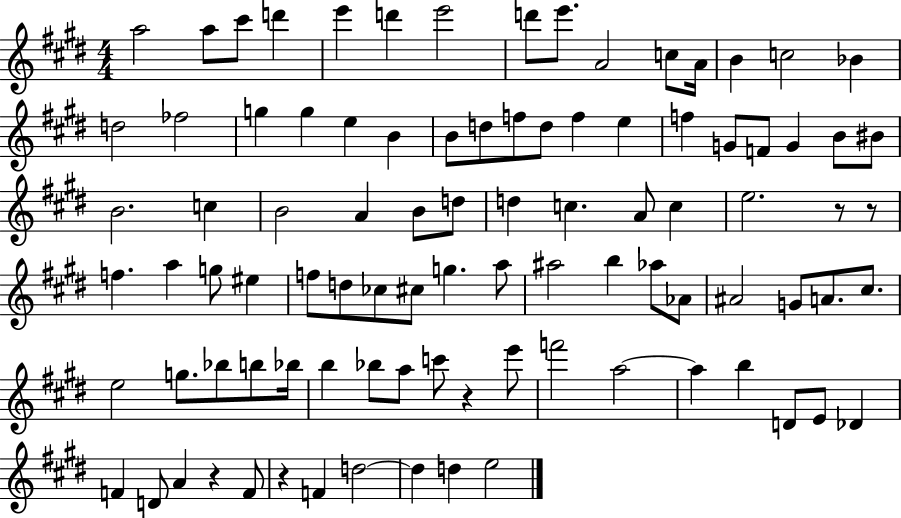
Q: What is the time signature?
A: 4/4